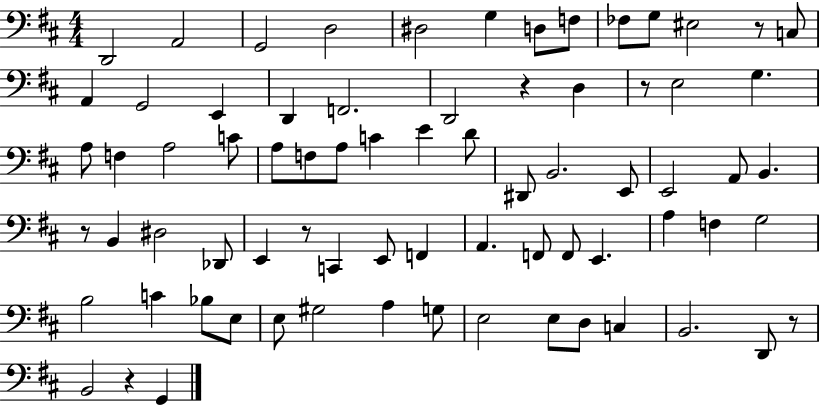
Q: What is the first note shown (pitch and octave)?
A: D2